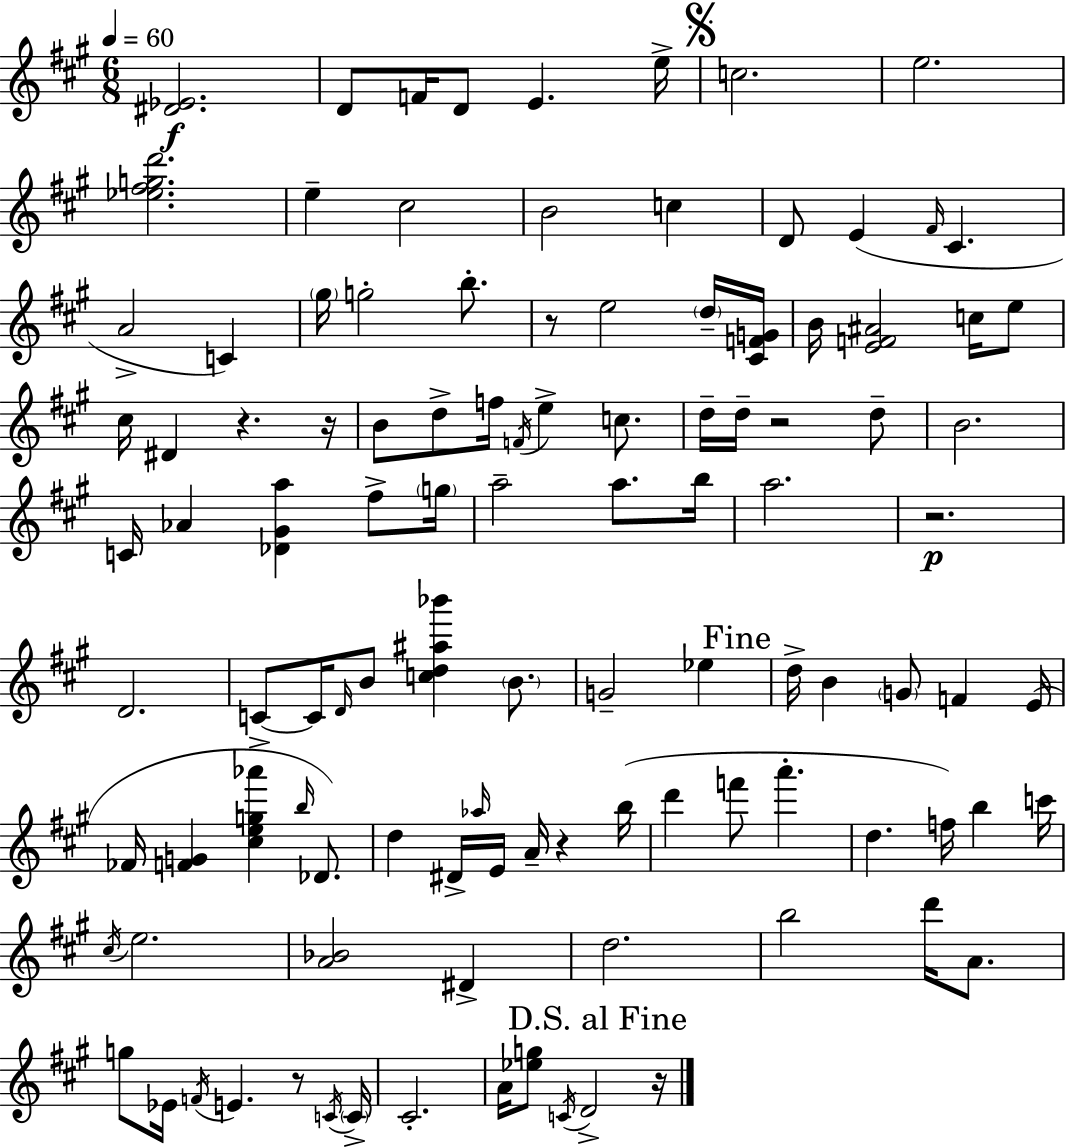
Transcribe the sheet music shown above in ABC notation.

X:1
T:
M:6/8
L:1/8
Q:1/4=60
K:A
!f![^D_E]6 | D =F/2 D E3 !accent!e/2 !segno!| =c6 | e6 |
[_ef=gd']6 | !tenuto!e2 c4 | B4 =c2 | D (E2 {F/2} C3 |
!accent!A4 =C2) | g/2 .=g4 .b3/2 | z e4 !tenuto!d/2 [C=F=G]/2 | B/2 [E=F^A]4 =c/2 e |
c/2 ^D2 z3 z/2 | B !accent!d =f/2 {/=F/2} !accent!e2 =c3/2 | !tenuto!d/2 !tenuto!d/2 z4 !tenuto!d | B6 |
=C/2 _A2 [_DG=a]2 !accent!f =g/2 | !tenuto!a4 a3/2 b/2 | a6 | !p!z6 |
D6 | !accent!=C- =C/2 {D/2} B [=cd^a_b']2 =B3/2 | !tenuto!=G4 _e2 "^Fine"| !accent!d/2 B2 =G =F2 (E/2 |
_F/2 [=F=G]2 [ce=g_a']2 {b/2} _D3/2) | d2 !accent!^D/2 {_a/2} E/2 !tenuto!=A/2 z2 (b/2 | d'2 =f' .a'3 | d3 =f/2) b2 =c'/2 |
{/c/2} e6 | [A_B]4 !accent!^D2 | d6 | b4 d'/2 A3/2 |
=g _E/2 {/=F/2} =E3 z {/=C/2} !accent!=C/2 | .C6 | A/2 [_e=g] {/=C/2} !accent!D4 z/2 "^D.S. al Fine"|]